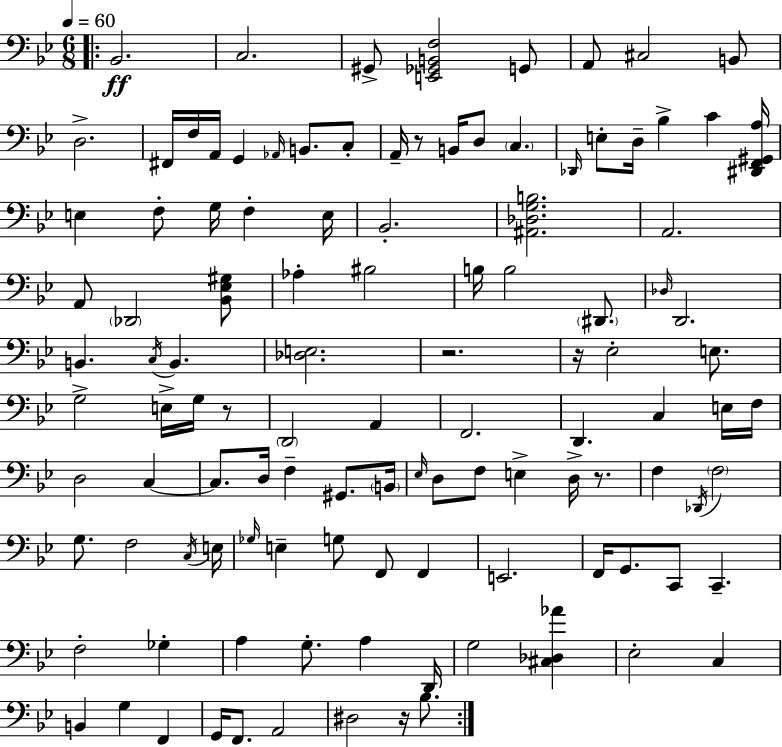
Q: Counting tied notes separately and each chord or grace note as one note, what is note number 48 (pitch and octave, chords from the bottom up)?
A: [Db3,E3]